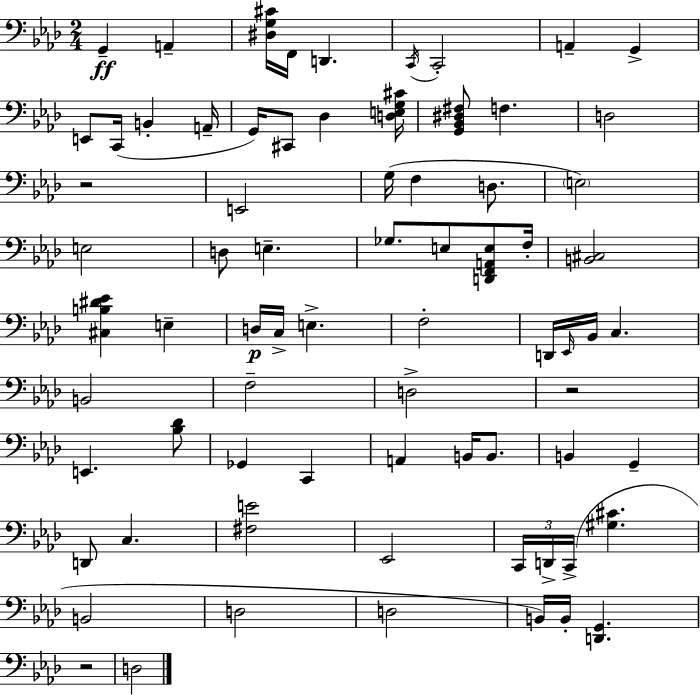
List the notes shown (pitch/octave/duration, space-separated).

G2/q A2/q [D#3,G3,C#4]/s F2/s D2/q. {C2/s} C2/h A2/q G2/q E2/e C2/s B2/q A2/s G2/s C#2/e Db3/q [D3,E3,G3,C#4]/s [G2,Bb2,D#3,F#3]/e F3/q. D3/h R/h E2/h G3/s F3/q D3/e. E3/h E3/h D3/e E3/q. Gb3/e. E3/e [D2,F2,A2,E3]/e F3/s [B2,C#3]/h [C#3,B3,D#4,Eb4]/q E3/q D3/s C3/s E3/q. F3/h D2/s {Eb2/s} Bb2/s C3/q. B2/h F3/h D3/h R/h E2/q. [Bb3,Db4]/e Gb2/q C2/q A2/q B2/s B2/e. B2/q G2/q D2/e C3/q. [F#3,E4]/h Eb2/h 3(C2/s D2/s C2/s) [G#3,C#4]/q. B2/h D3/h D3/h B2/s B2/s [D2,G2]/q. R/h D3/h